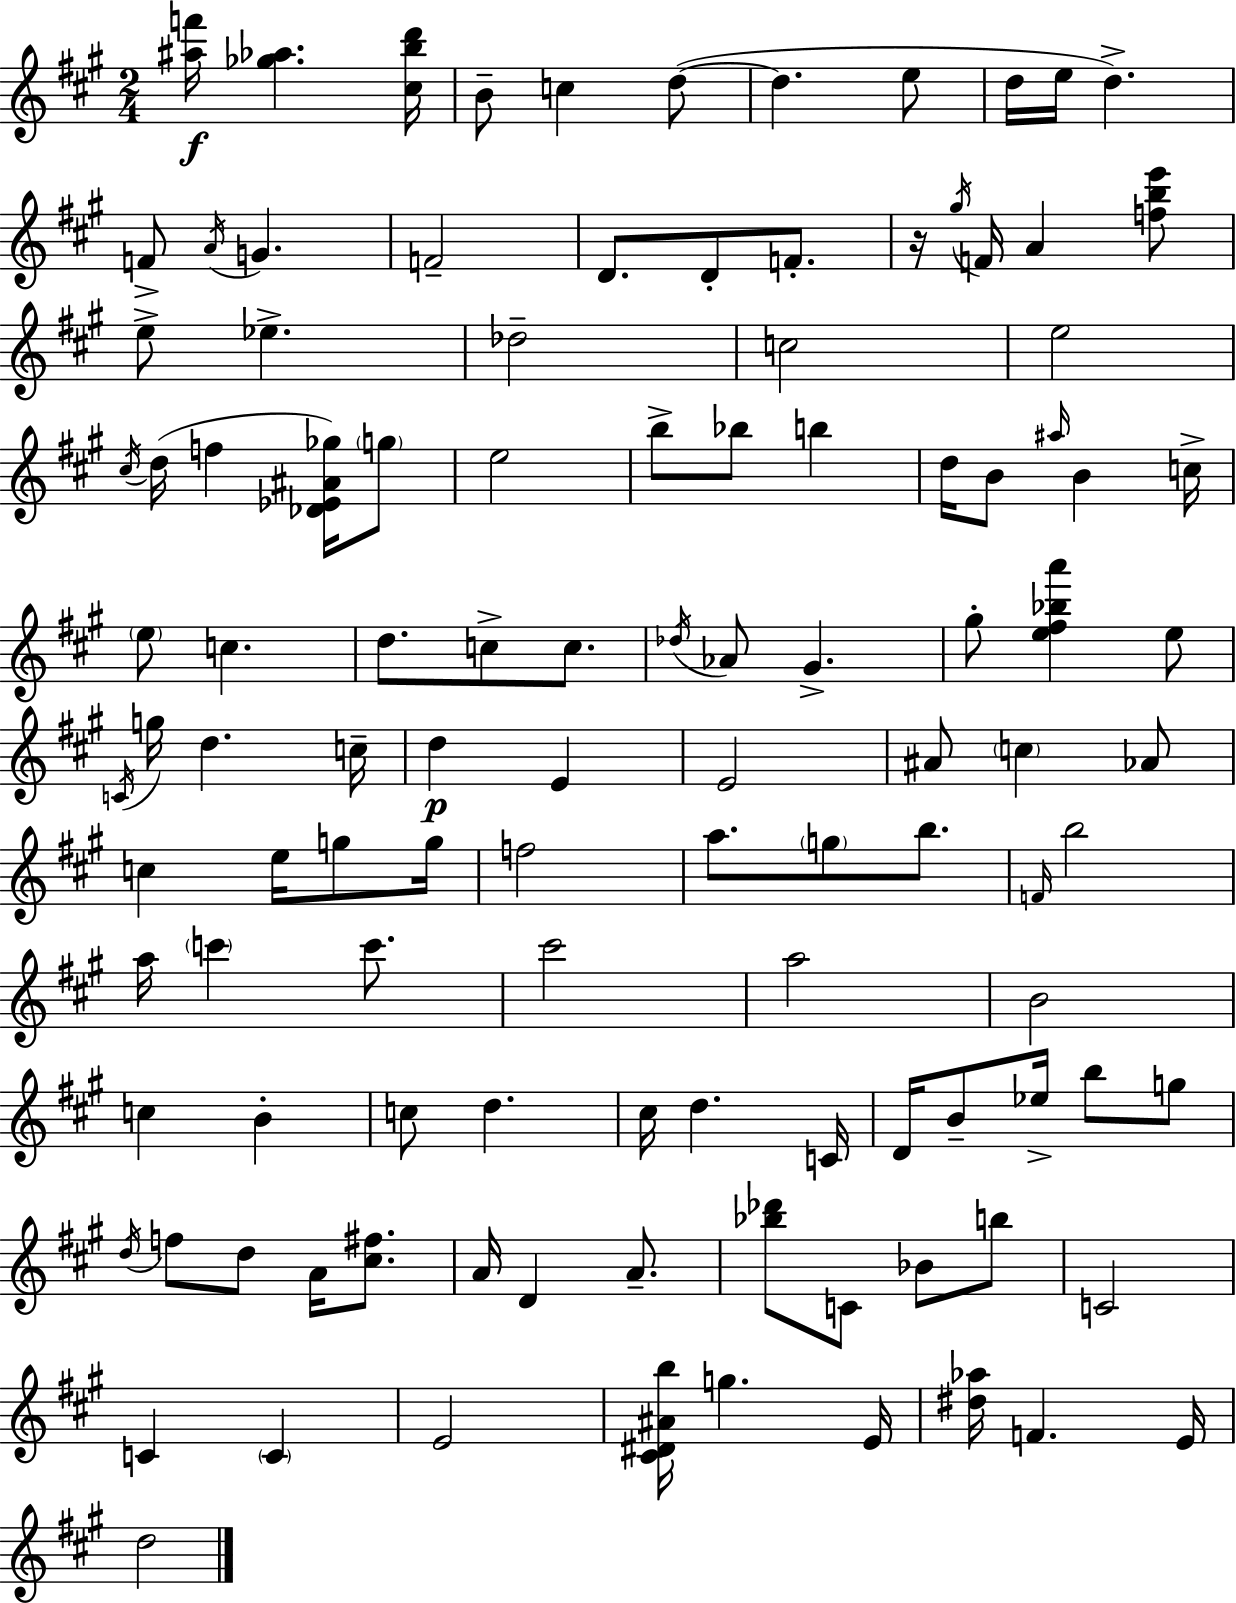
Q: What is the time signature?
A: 2/4